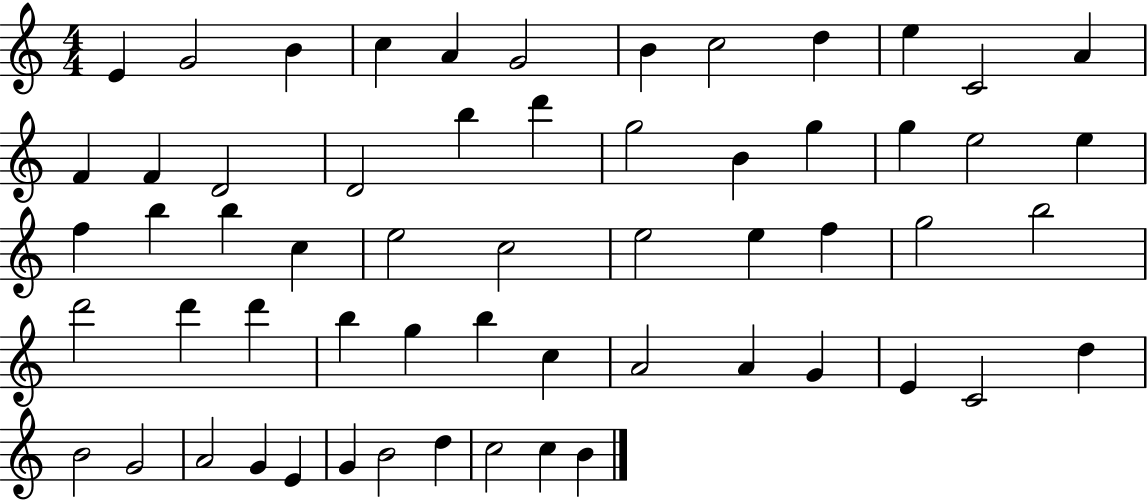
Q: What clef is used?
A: treble